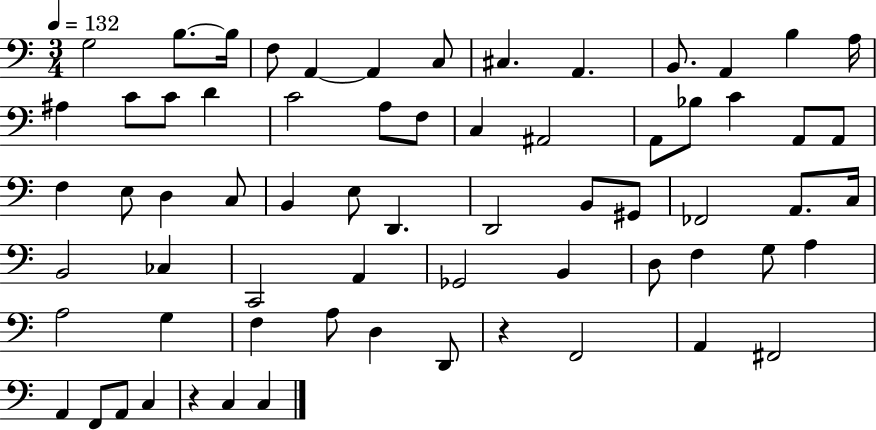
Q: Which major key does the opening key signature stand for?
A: C major